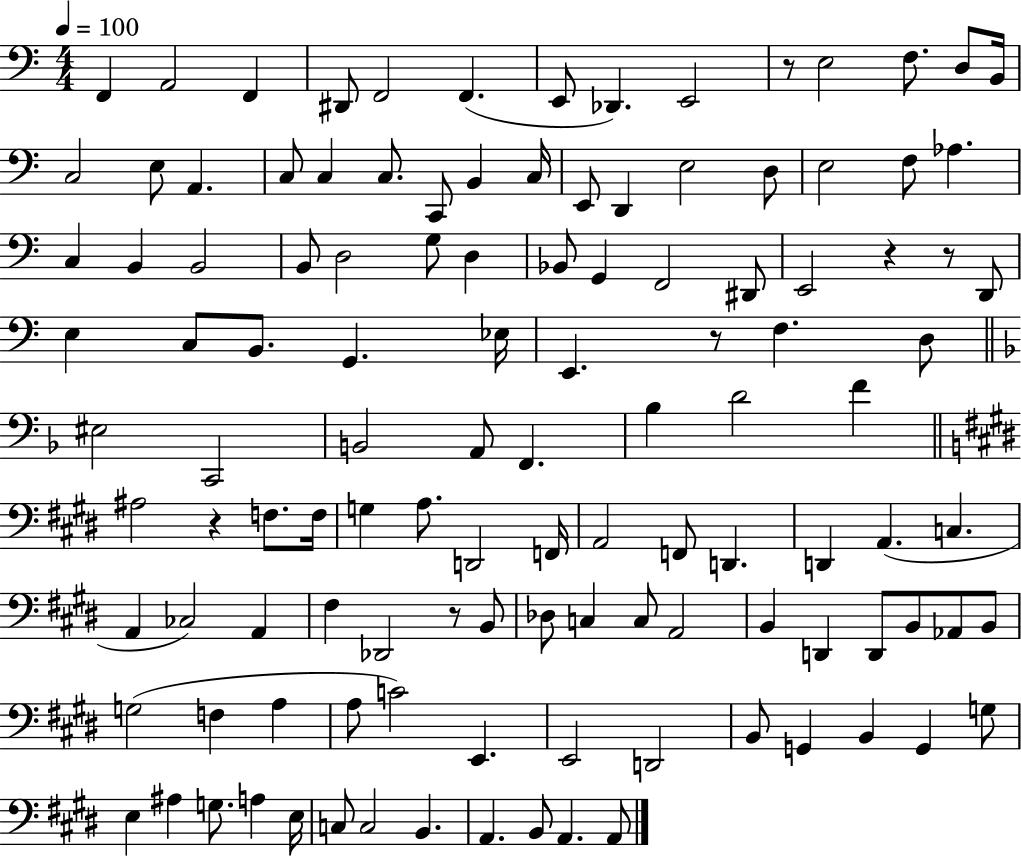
F2/q A2/h F2/q D#2/e F2/h F2/q. E2/e Db2/q. E2/h R/e E3/h F3/e. D3/e B2/s C3/h E3/e A2/q. C3/e C3/q C3/e. C2/e B2/q C3/s E2/e D2/q E3/h D3/e E3/h F3/e Ab3/q. C3/q B2/q B2/h B2/e D3/h G3/e D3/q Bb2/e G2/q F2/h D#2/e E2/h R/q R/e D2/e E3/q C3/e B2/e. G2/q. Eb3/s E2/q. R/e F3/q. D3/e E#3/h C2/h B2/h A2/e F2/q. Bb3/q D4/h F4/q A#3/h R/q F3/e. F3/s G3/q A3/e. D2/h F2/s A2/h F2/e D2/q. D2/q A2/q. C3/q. A2/q Cb3/h A2/q F#3/q Db2/h R/e B2/e Db3/e C3/q C3/e A2/h B2/q D2/q D2/e B2/e Ab2/e B2/e G3/h F3/q A3/q A3/e C4/h E2/q. E2/h D2/h B2/e G2/q B2/q G2/q G3/e E3/q A#3/q G3/e. A3/q E3/s C3/e C3/h B2/q. A2/q. B2/e A2/q. A2/e